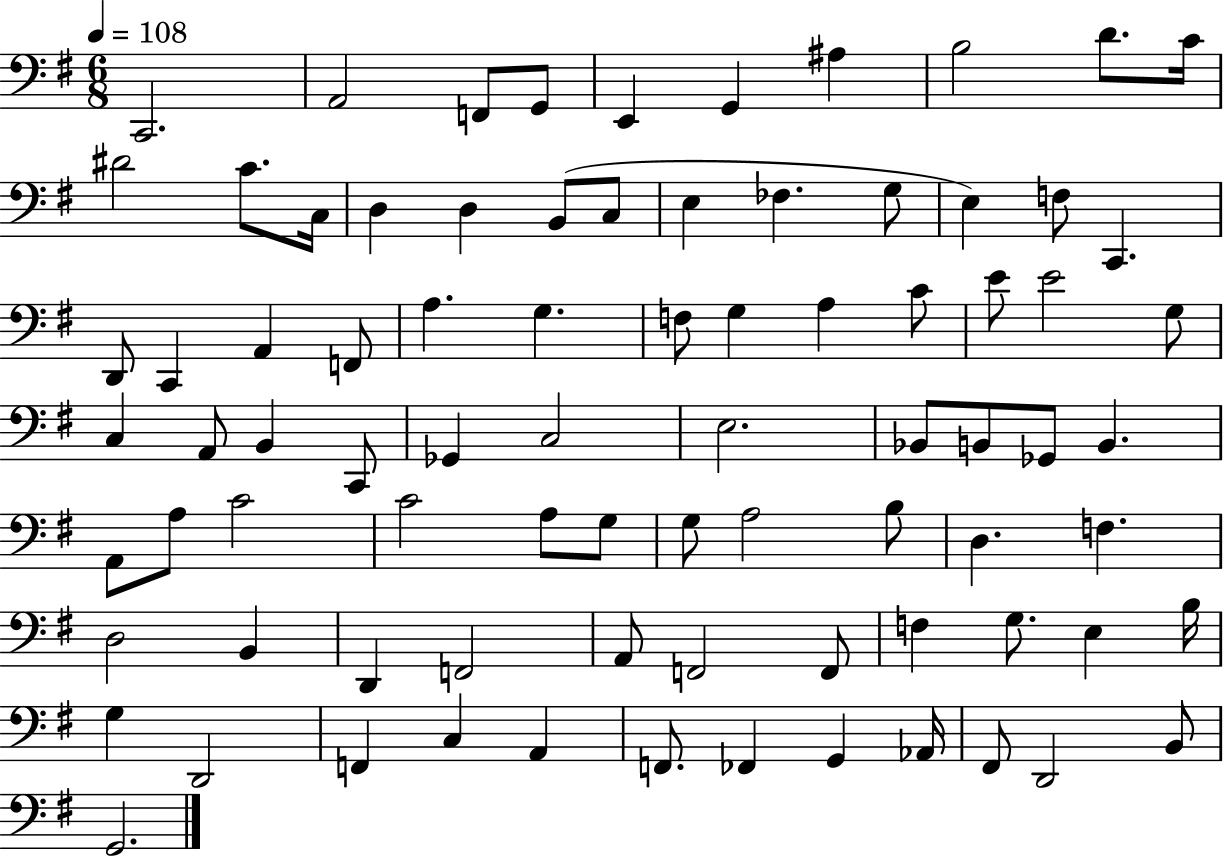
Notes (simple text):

C2/h. A2/h F2/e G2/e E2/q G2/q A#3/q B3/h D4/e. C4/s D#4/h C4/e. C3/s D3/q D3/q B2/e C3/e E3/q Fb3/q. G3/e E3/q F3/e C2/q. D2/e C2/q A2/q F2/e A3/q. G3/q. F3/e G3/q A3/q C4/e E4/e E4/h G3/e C3/q A2/e B2/q C2/e Gb2/q C3/h E3/h. Bb2/e B2/e Gb2/e B2/q. A2/e A3/e C4/h C4/h A3/e G3/e G3/e A3/h B3/e D3/q. F3/q. D3/h B2/q D2/q F2/h A2/e F2/h F2/e F3/q G3/e. E3/q B3/s G3/q D2/h F2/q C3/q A2/q F2/e. Fb2/q G2/q Ab2/s F#2/e D2/h B2/e G2/h.